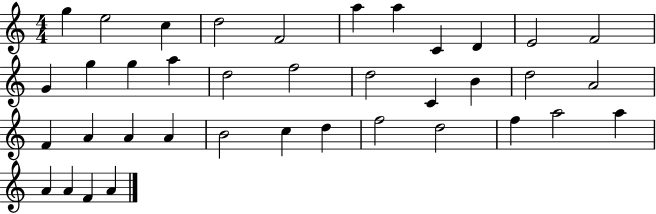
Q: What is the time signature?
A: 4/4